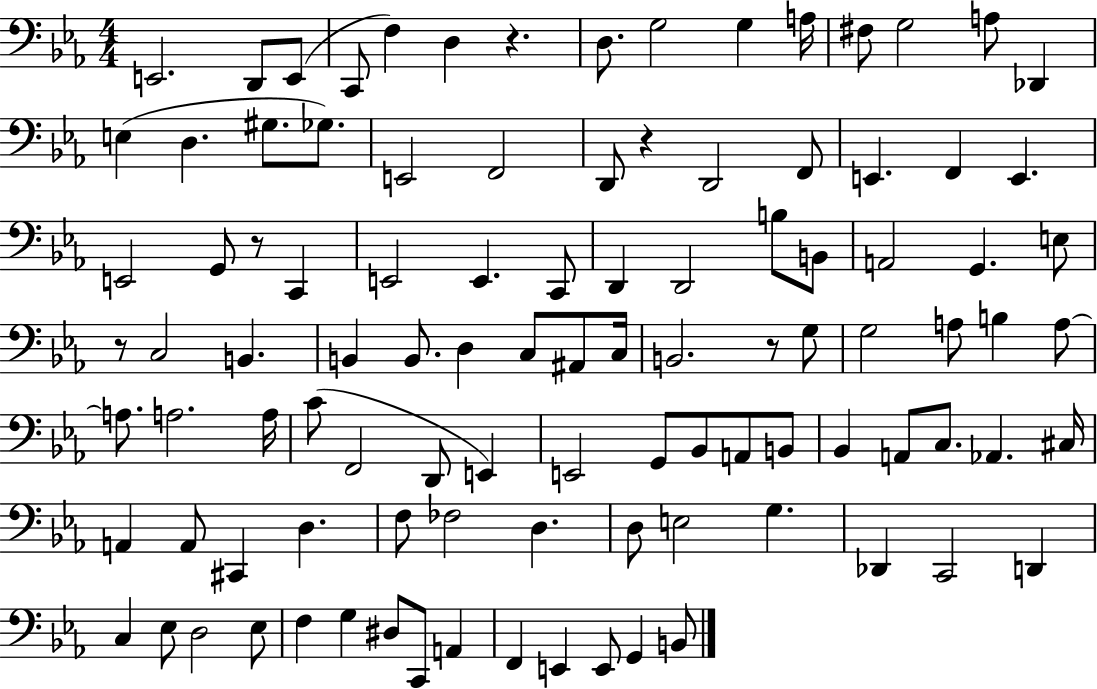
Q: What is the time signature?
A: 4/4